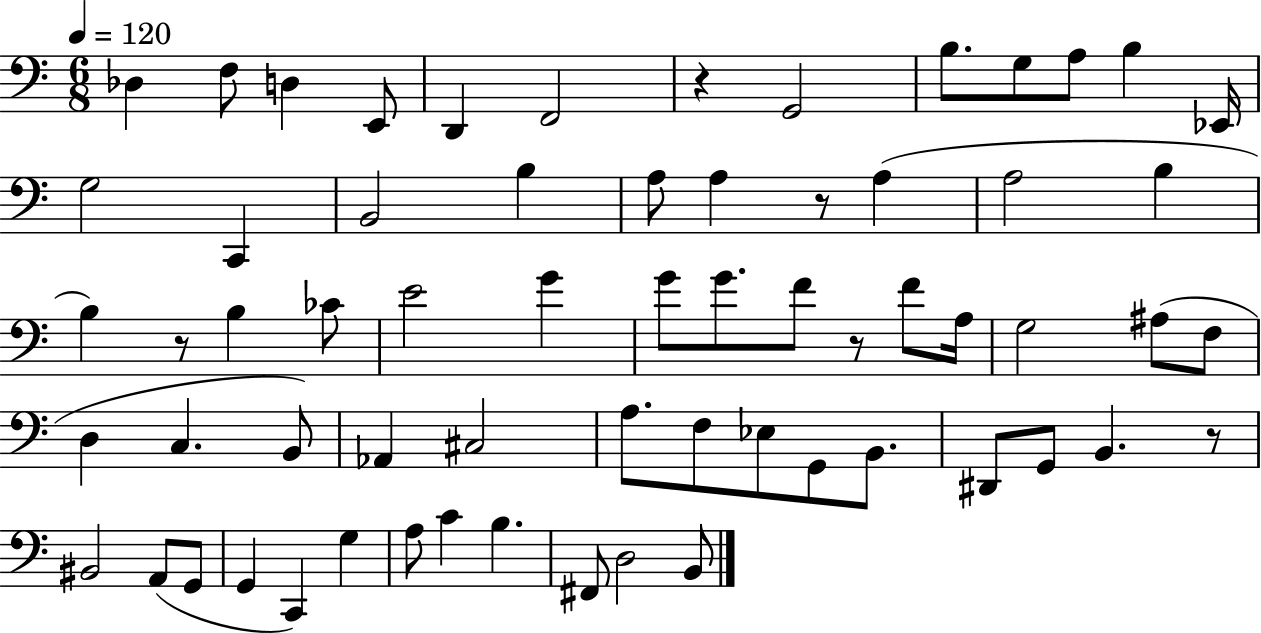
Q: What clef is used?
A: bass